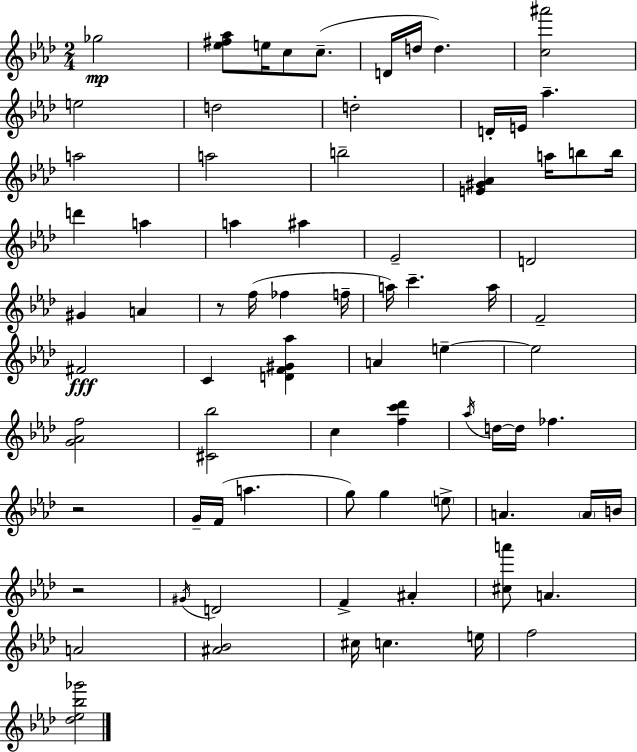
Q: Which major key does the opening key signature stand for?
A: Ab major